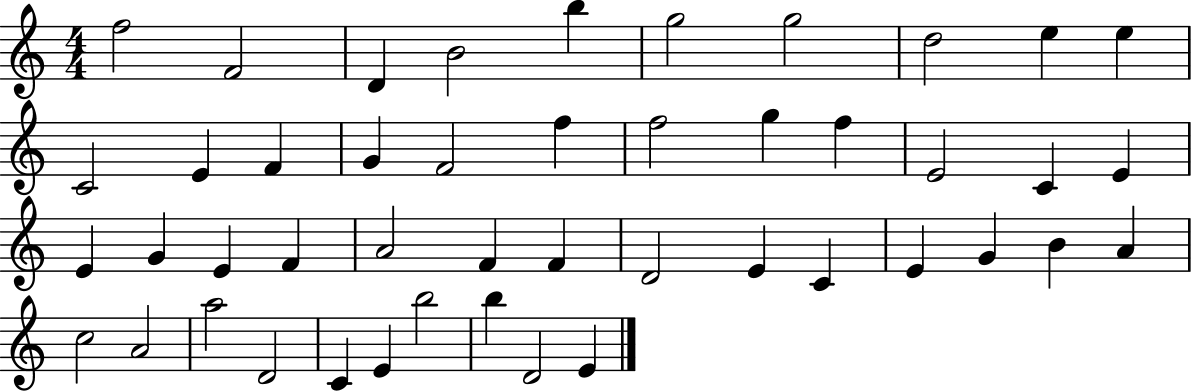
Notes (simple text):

F5/h F4/h D4/q B4/h B5/q G5/h G5/h D5/h E5/q E5/q C4/h E4/q F4/q G4/q F4/h F5/q F5/h G5/q F5/q E4/h C4/q E4/q E4/q G4/q E4/q F4/q A4/h F4/q F4/q D4/h E4/q C4/q E4/q G4/q B4/q A4/q C5/h A4/h A5/h D4/h C4/q E4/q B5/h B5/q D4/h E4/q